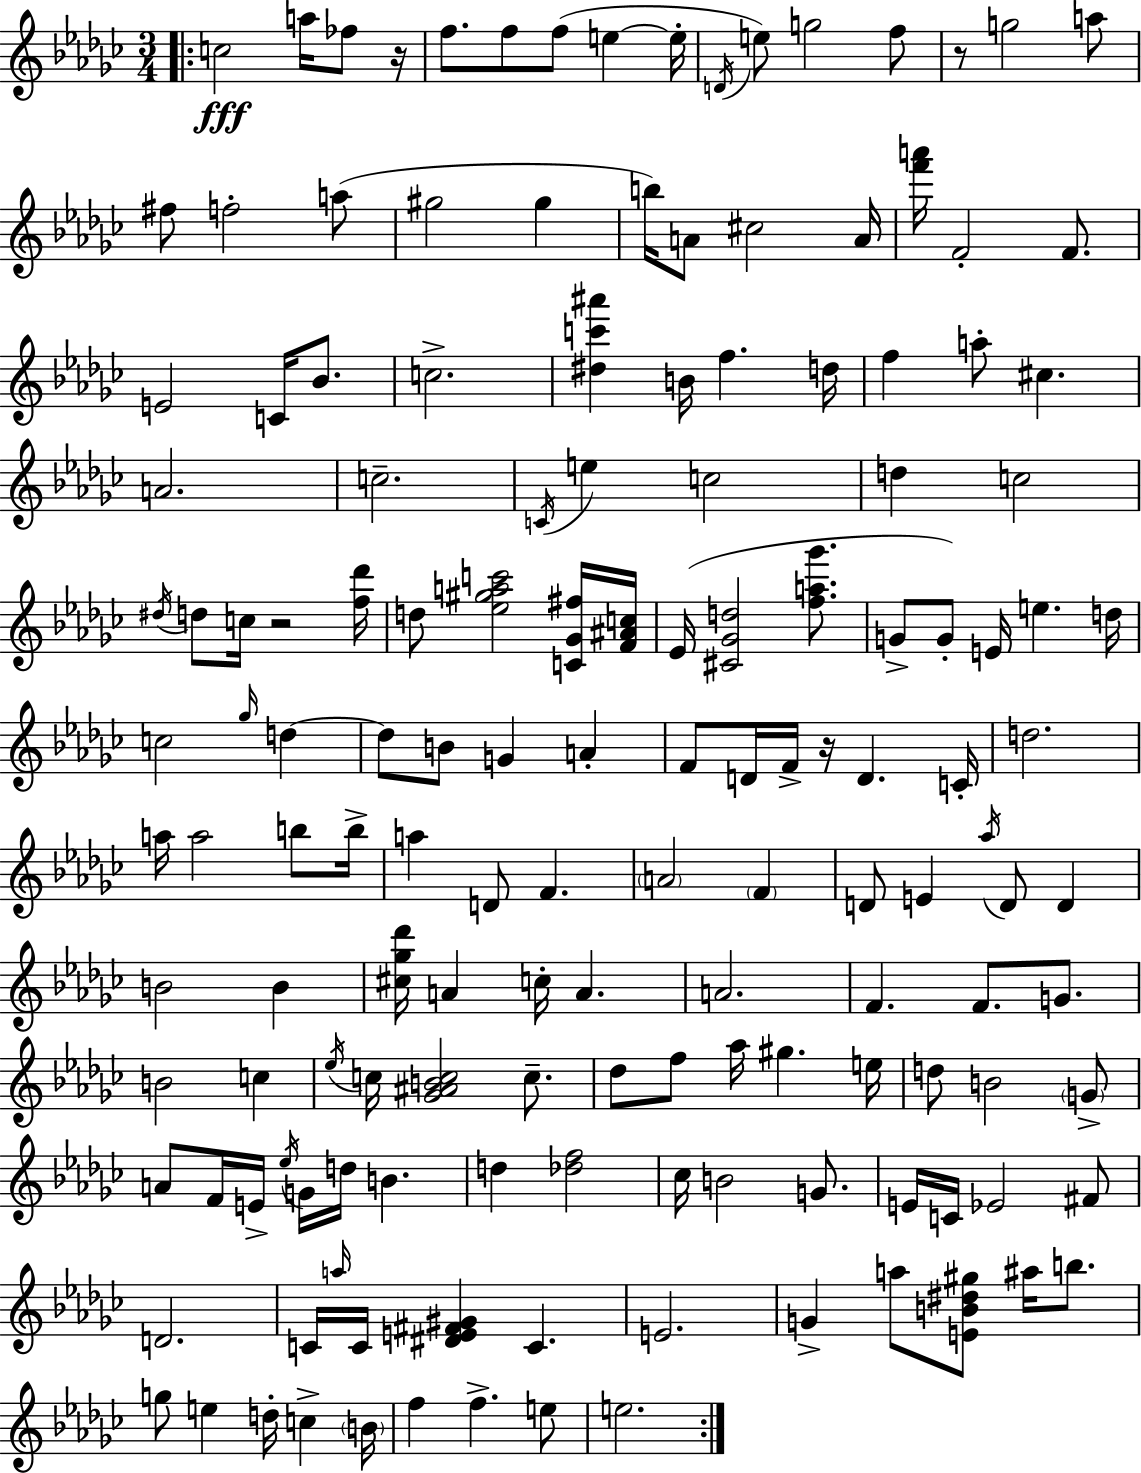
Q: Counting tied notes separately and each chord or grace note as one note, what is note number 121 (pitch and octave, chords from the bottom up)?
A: Cb5